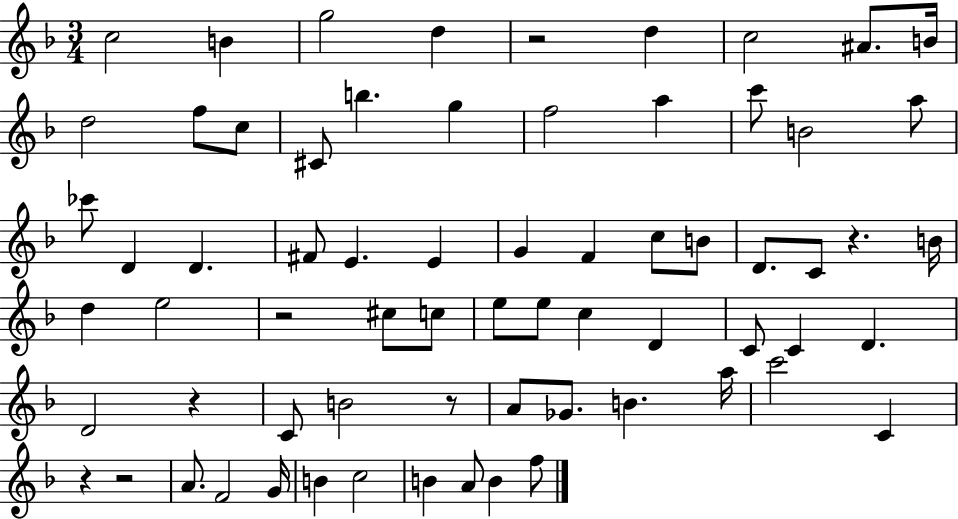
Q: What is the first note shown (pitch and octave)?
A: C5